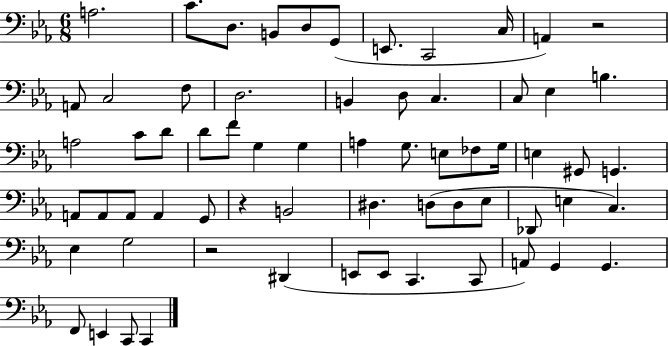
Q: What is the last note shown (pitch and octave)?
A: C2